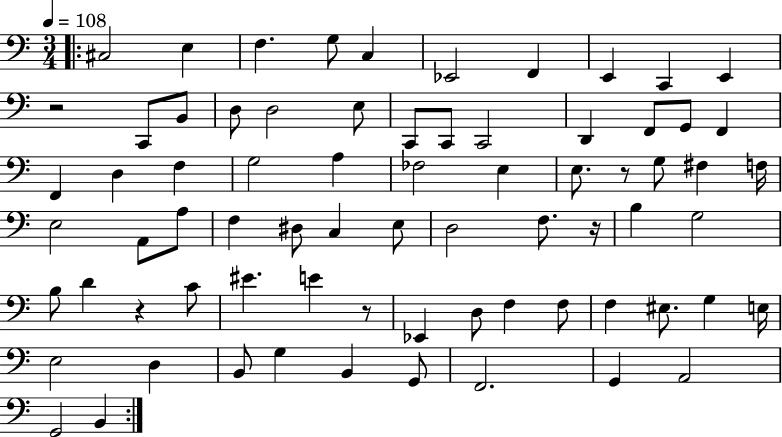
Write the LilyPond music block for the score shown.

{
  \clef bass
  \numericTimeSignature
  \time 3/4
  \key c \major
  \tempo 4 = 108
  \repeat volta 2 { \bar ".|:" cis2 e4 | f4. g8 c4 | ees,2 f,4 | e,4 c,4 e,4 | \break r2 c,8 b,8 | d8 d2 e8 | c,8 c,8 c,2 | d,4 f,8 g,8 f,4 | \break f,4 d4 f4 | g2 a4 | fes2 e4 | e8. r8 g8 fis4 f16 | \break e2 a,8 a8 | f4 dis8 c4 e8 | d2 f8. r16 | b4 g2 | \break b8 d'4 r4 c'8 | eis'4. e'4 r8 | ees,4 d8 f4 f8 | f4 eis8. g4 e16 | \break e2 d4 | b,8 g4 b,4 g,8 | f,2. | g,4 a,2 | \break g,2 b,4 | }
}